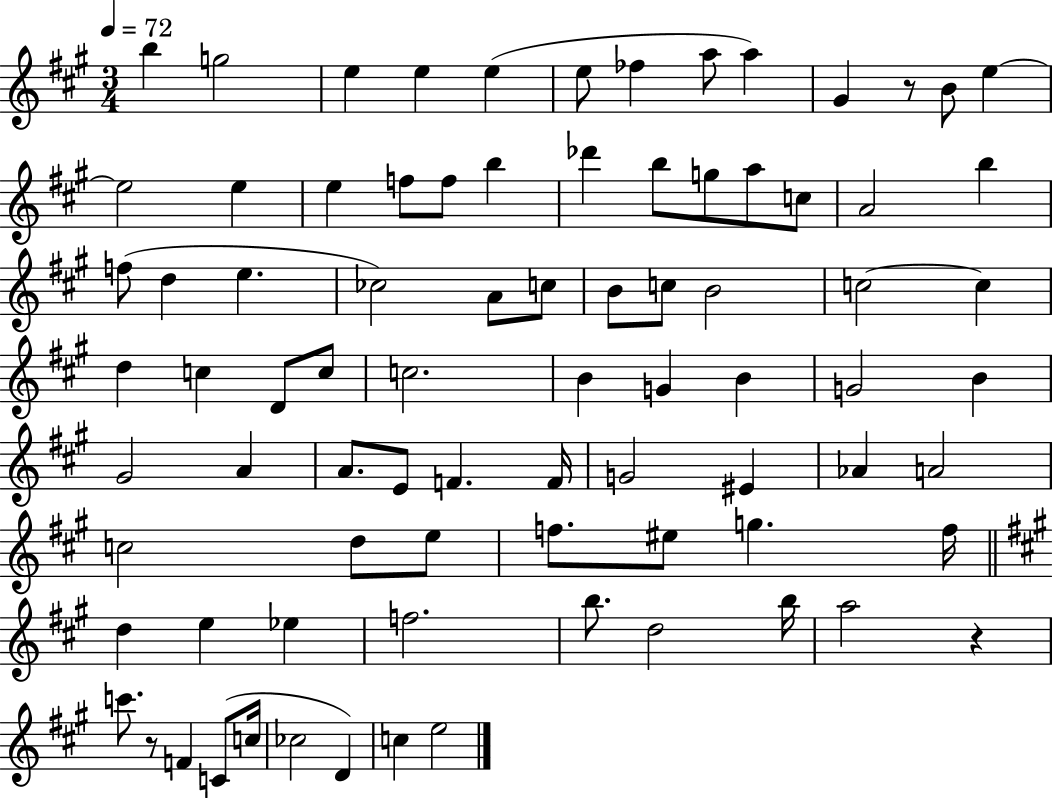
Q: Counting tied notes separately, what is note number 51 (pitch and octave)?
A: F4